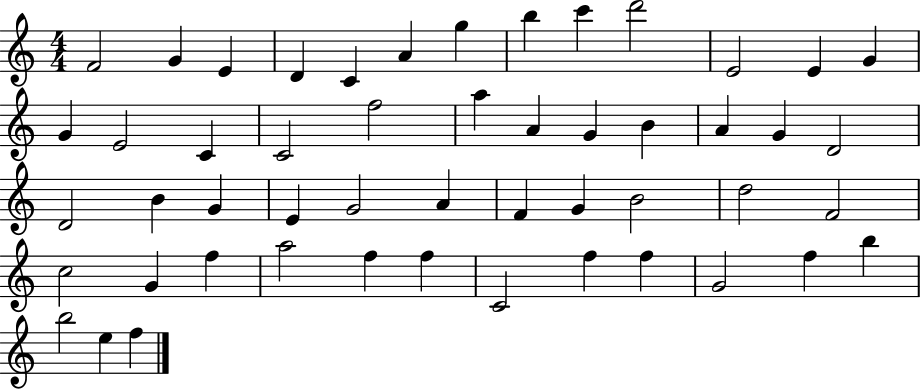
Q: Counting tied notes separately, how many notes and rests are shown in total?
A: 51